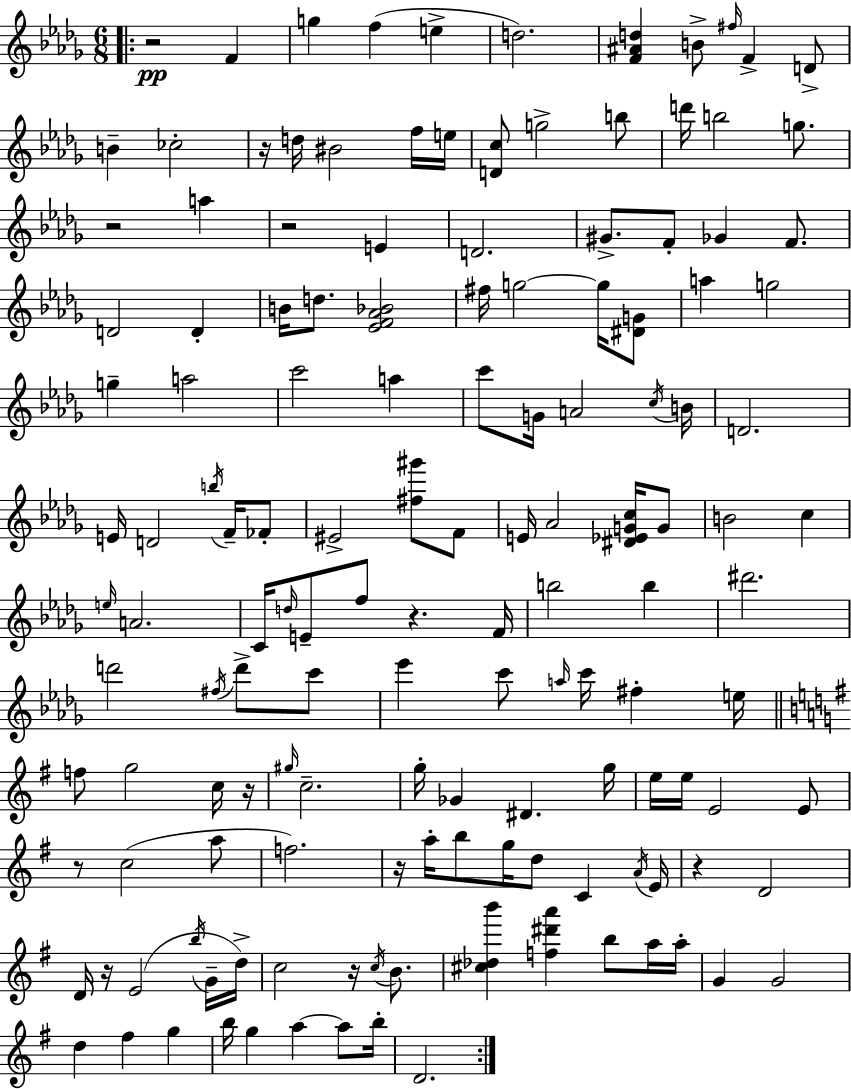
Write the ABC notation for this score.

X:1
T:
M:6/8
L:1/8
K:Bbm
|: !pp!z4 F2 | =g2 (f2 !accent!=e2 | =d6) | [F^A=d]2 !accent!=B {^f/2} !accent!=F2 !accent!=D |
!tenuto!=B2 ._c4 | z/2 =d/2 ^B4 f/2 =e/2 | [=Dc] !accent!=g4 =b | =d'/2 =b4 =g3/2 |
z4 =a2 | z4 =E2 | =D6 | !accent!^G3/2 .F _G2 F3/2 |
=D4 .=D2 | =B/2 =d3/2 [EFA_B]4 | ^f/2 =g4- =g/2 [^D=G] | =a2 =g4 |
!tenuto!=g2 =a4 | c'4 =a2 | c' =G/2 =A4 {/c/2} =B/2 | =D6 |
=E/2 =D4 {/=b/2} !tenuto!F/2 ._F | !accent!^E4 [^f^g'] =F | =E/2 A4 [^D_E=Gc]/2 =G | =B4 c2 |
{=e/2} =A6 | C/2 {=d/2} !tenuto!=E f z3 F/2 | =b4 =b2 | ^d'6 |
=d'4 {/^f/2} !accent!=d' c' | e'2 c' {=a/2} c'/2 .^f2 =e/2 ||
K:G
=f g4 c/2 z/2 | {^g/2} !tenuto!c6 | .g/2 _G2 ^D3 =g/2 | e/2 e/2 E4 E |
z (c4 a | =f6) | z/2 .a/2 b g/2 d C2 {/A/2} E/2 | z2 D4 |
D/2 z/2 (E4 {/b/2} !tenuto!G/2 !accent!d/2) | c4 z/2 {/c/2} B3/2 | [^c_db']2 [=f^d'a']2 b a/2 .a/2 | G2 G4 |
d2 f2 g2 | b/2 g2 a2- a .b/2 | D6 :|